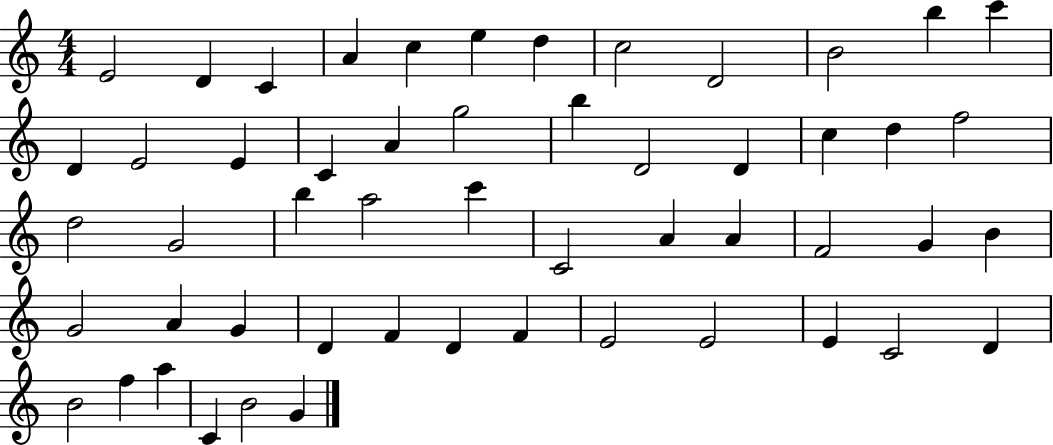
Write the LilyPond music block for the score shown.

{
  \clef treble
  \numericTimeSignature
  \time 4/4
  \key c \major
  e'2 d'4 c'4 | a'4 c''4 e''4 d''4 | c''2 d'2 | b'2 b''4 c'''4 | \break d'4 e'2 e'4 | c'4 a'4 g''2 | b''4 d'2 d'4 | c''4 d''4 f''2 | \break d''2 g'2 | b''4 a''2 c'''4 | c'2 a'4 a'4 | f'2 g'4 b'4 | \break g'2 a'4 g'4 | d'4 f'4 d'4 f'4 | e'2 e'2 | e'4 c'2 d'4 | \break b'2 f''4 a''4 | c'4 b'2 g'4 | \bar "|."
}